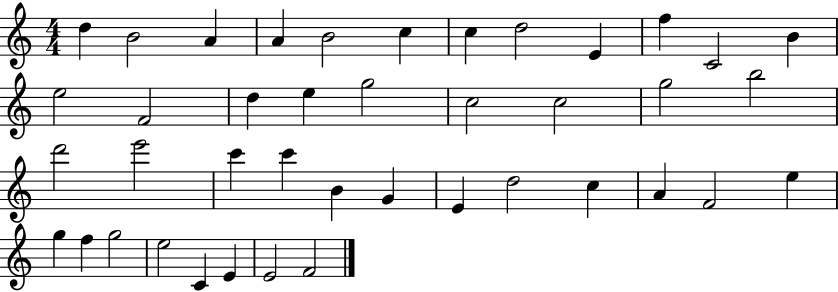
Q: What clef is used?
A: treble